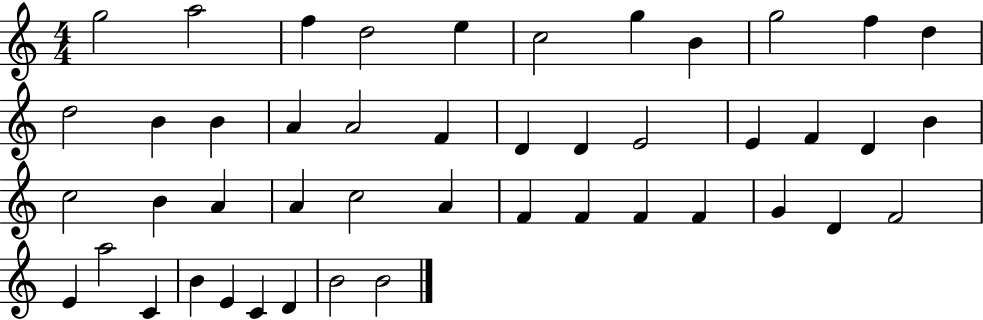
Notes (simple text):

G5/h A5/h F5/q D5/h E5/q C5/h G5/q B4/q G5/h F5/q D5/q D5/h B4/q B4/q A4/q A4/h F4/q D4/q D4/q E4/h E4/q F4/q D4/q B4/q C5/h B4/q A4/q A4/q C5/h A4/q F4/q F4/q F4/q F4/q G4/q D4/q F4/h E4/q A5/h C4/q B4/q E4/q C4/q D4/q B4/h B4/h